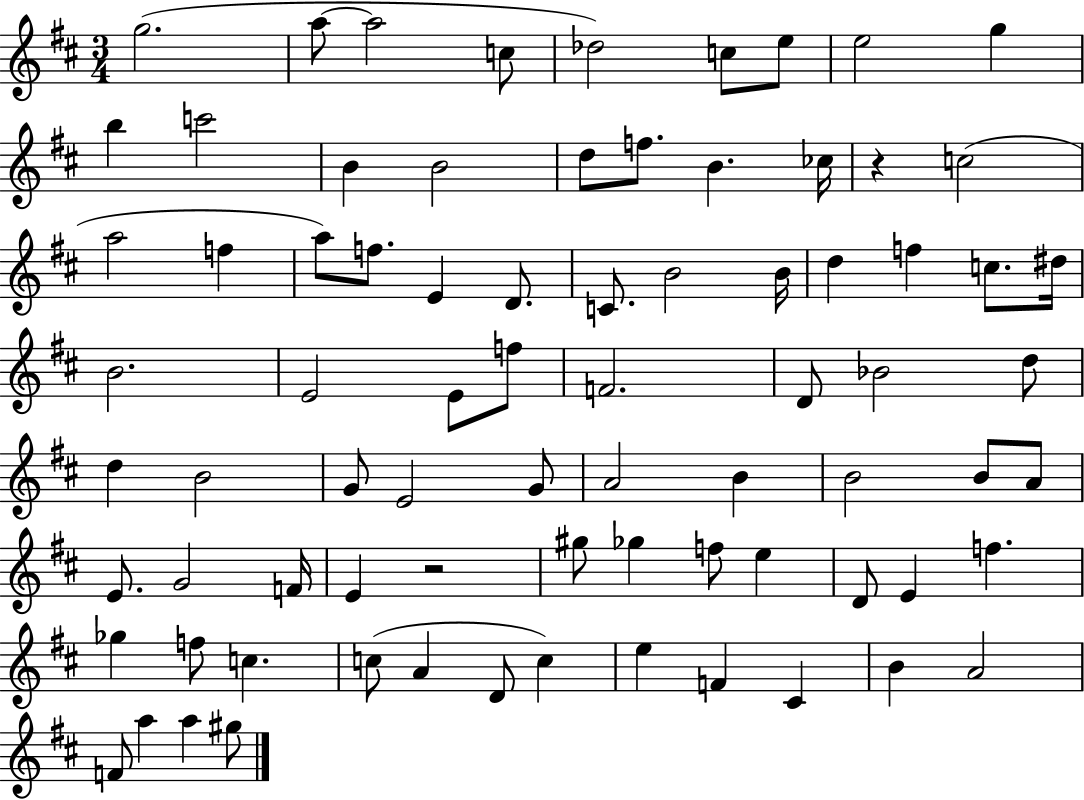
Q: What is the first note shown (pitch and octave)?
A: G5